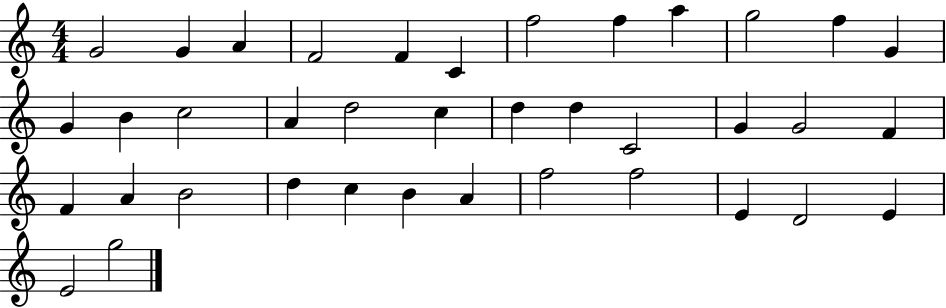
{
  \clef treble
  \numericTimeSignature
  \time 4/4
  \key c \major
  g'2 g'4 a'4 | f'2 f'4 c'4 | f''2 f''4 a''4 | g''2 f''4 g'4 | \break g'4 b'4 c''2 | a'4 d''2 c''4 | d''4 d''4 c'2 | g'4 g'2 f'4 | \break f'4 a'4 b'2 | d''4 c''4 b'4 a'4 | f''2 f''2 | e'4 d'2 e'4 | \break e'2 g''2 | \bar "|."
}